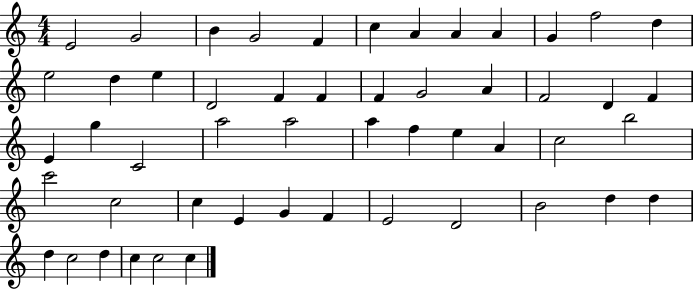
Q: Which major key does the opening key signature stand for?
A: C major